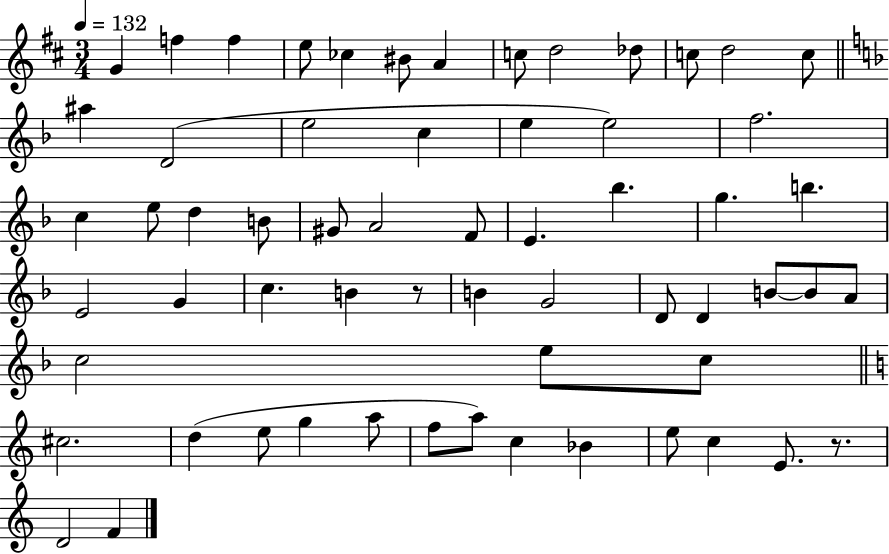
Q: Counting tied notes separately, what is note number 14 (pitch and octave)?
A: A#5